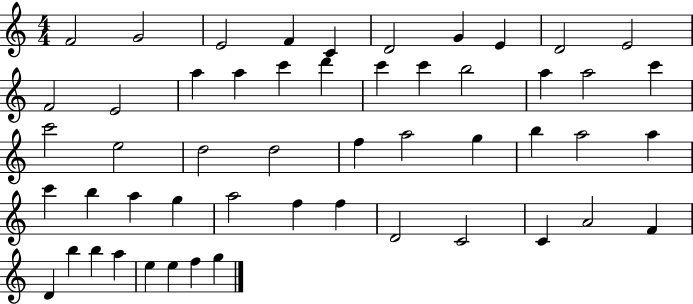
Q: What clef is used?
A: treble